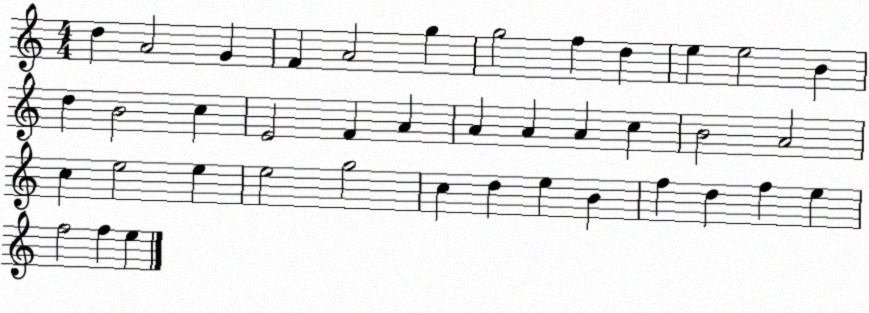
X:1
T:
M:4/4
L:1/8
K:C
d2 A4 G2 | F2 A4 g2 | g4 f2 d2 | e2 e4 B2 |
d2 B4 c2 | E4 F2 A2 | A2 A2 A2 c2 | B4 A4 |
c2 e4 e2 | e4 g4 | c2 d2 e2 B2 | f2 d2 f2 e2 |
f4 f2 e2 |]